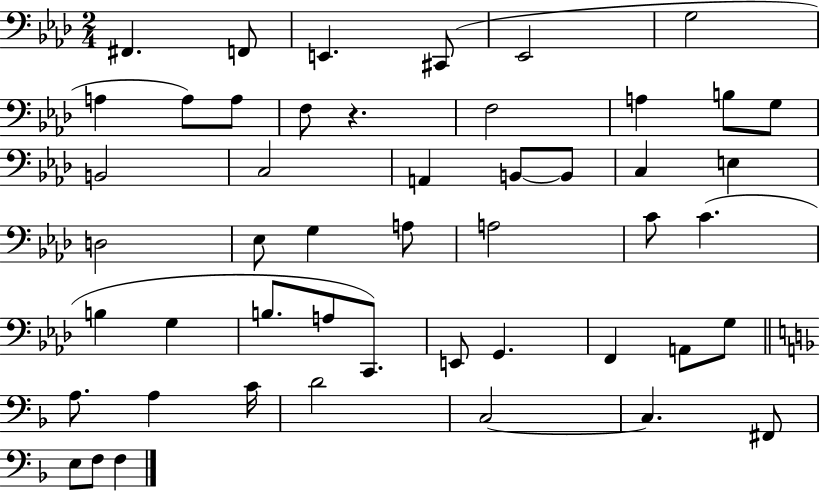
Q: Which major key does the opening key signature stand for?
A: Ab major